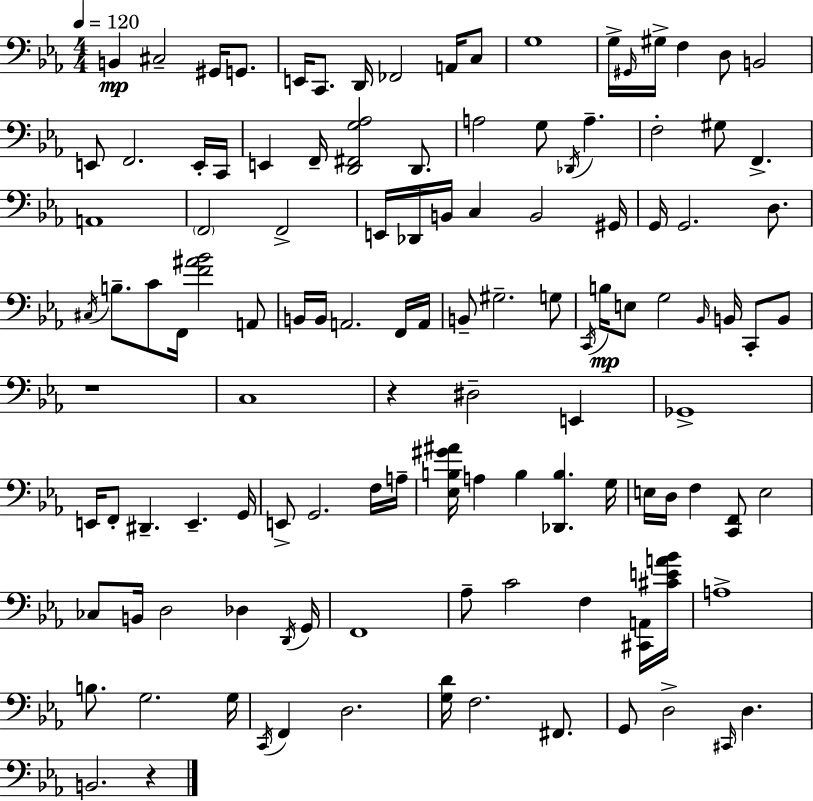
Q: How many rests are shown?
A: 3